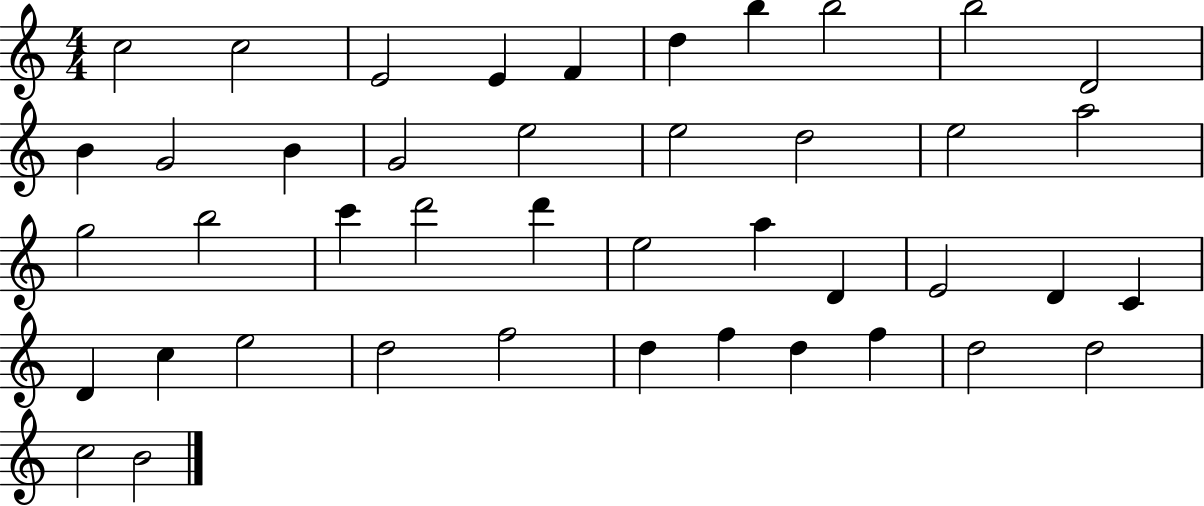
C5/h C5/h E4/h E4/q F4/q D5/q B5/q B5/h B5/h D4/h B4/q G4/h B4/q G4/h E5/h E5/h D5/h E5/h A5/h G5/h B5/h C6/q D6/h D6/q E5/h A5/q D4/q E4/h D4/q C4/q D4/q C5/q E5/h D5/h F5/h D5/q F5/q D5/q F5/q D5/h D5/h C5/h B4/h